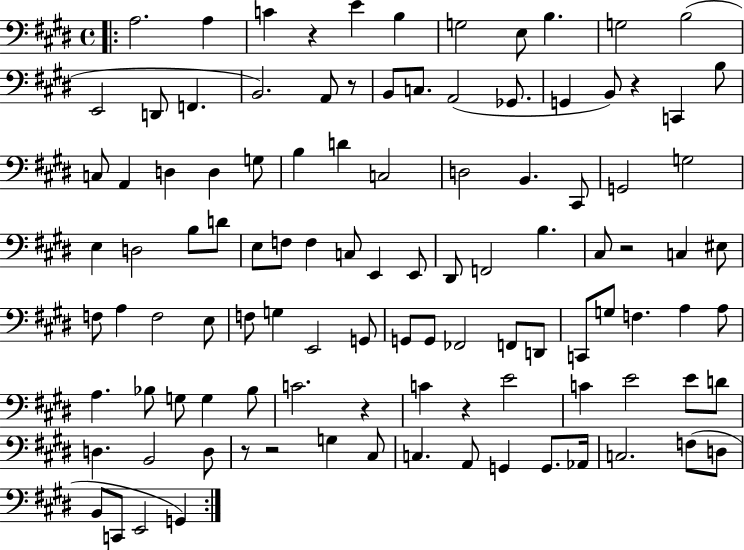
X:1
T:
M:C
L:1/8
K:E clef=bass
|: A,6 A,2 | =C2 z2 E2 B,2 | =G,4 E, B,3 | =G,4 (B,4 |
E,,4 =D,, =F,,3 | B,,6) A,, z | B,, =C,3/2 (A,,4 _G,,3/2 | =G,,2 B,,) z2 =C,,2 B, |
=C, A,,2 =D,2 =D,2 =G, | B,2 =D2 =C,4 | =D,4 B,,3 C,, | =G,,4 =G,4 |
E,2 =D,4 B, =D | E, =F, =F,2 =C, E,,2 E,, | D,, =F,,4 B,3 | C, z4 =C,2 ^E, |
=F, A,2 =F,4 E, | =F, =G,2 E,,4 =G,, | =G,, =G,, _F,,4 =F,, =D,, | =C,, =G, =F,3 A,2 A, |
A,3 _B, =G, =G,2 _B, | =C6 z2 | =C2 z2 E4 | =C2 E4 E =D |
=D,3 B,,4 =D, | z z4 =G,2 C, | =C,3 A,, =G,,2 =G,,3/2 _A,,/2 | =C,6 (=F, =D, |
B,, =C,, E,,4 =G,,2) :|